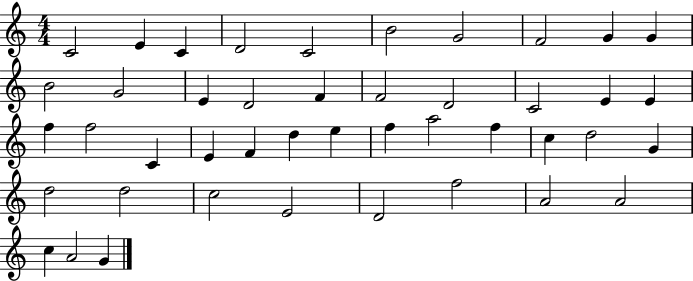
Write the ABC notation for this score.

X:1
T:
M:4/4
L:1/8
K:C
C4 E2 C2 | D4 C4 | B4 G4 | F4 G2 G2 |
B4 G4 | E2 D4 F2 | F4 D4 | C4 E2 E2 |
f2 f4 C2 | E2 F2 d2 e2 | f2 a4 f2 | c2 d4 G2 |
d4 d4 | c4 E4 | D4 f4 | A4 A4 |
c2 A4 G2 |]